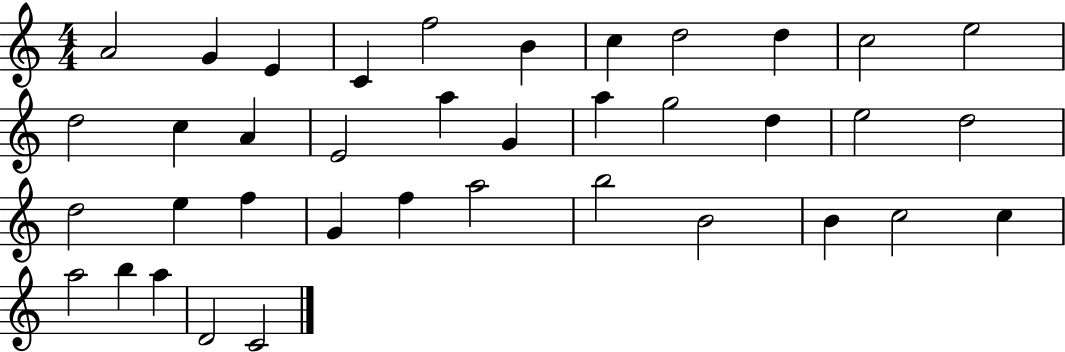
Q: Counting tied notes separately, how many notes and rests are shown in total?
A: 38